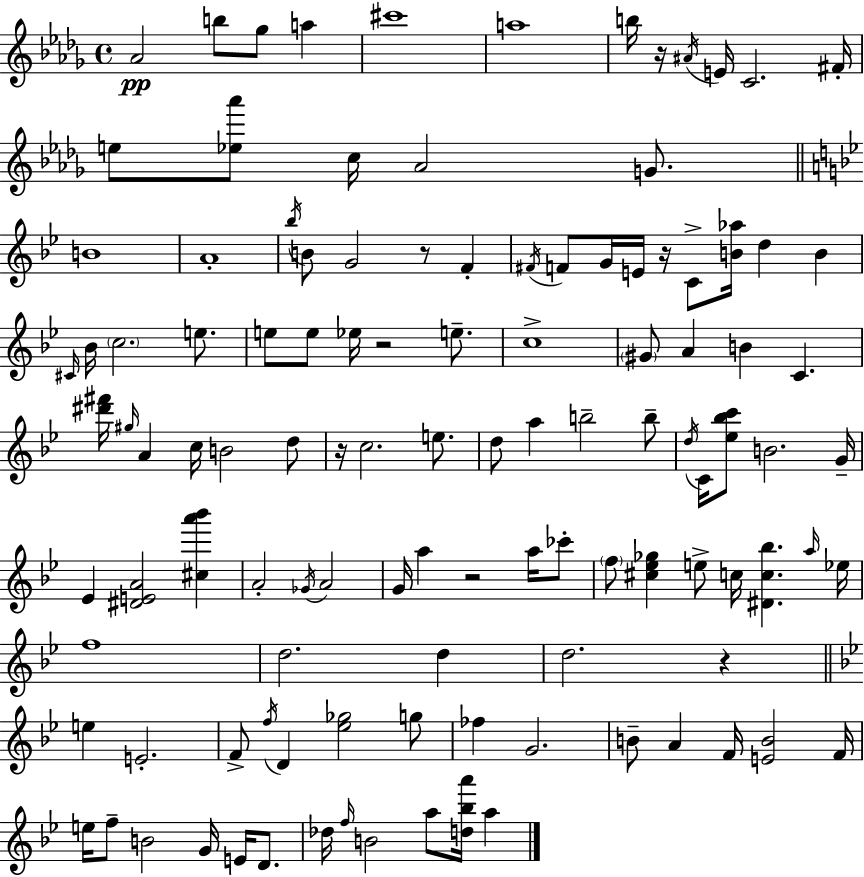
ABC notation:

X:1
T:
M:C
L:1/8
K:Bbm
!pp!A4 =b g =a2 | ^c'8 | =a8 | =b/2 z/2 {/^A/2} =E/2 C6 .^F/2 |
=e [_ea'] c/2 A4 =G3/2 ||
K:Bb
=B8 | .A8 | {/b/2} =B G4 z .F2 | {/^F/2} =F G/2 =E/2 z/2 !accent!C [=B_a]/2 d2 =B2 |
{^C/2} B/2 =c6 =e3/2 | =e =e _e/2 z4 !tenuto!=e3/2 | !accent!c8 | ^G A2 =B2 C3 |
[^d'^f']/2 {^g/2} A2 c/2 =B4 =d | z/2 c6 =e3/2 | d a2 !tenuto!=b4 !tenuto!=b | {/d/2} C/2 [ebc'] =B6 !tenuto!G/2 |
E2 [^D=EA]4 [^ca'b']2 | .A4 {/_G/2} A4 | G/2 a2 z4 a/2 ._c' | f [^ce_g]2 !accent!=e =c/2 [^D=cb]3 {a/2} _e/2 |
f8 | d6 d2 | d6 z2 ||
K:Bb
=e2 .=E6 | !accent!F {/f/2} D2 [e_g]4 =g | _f2 G6 | !tenuto!=B A2 F/2 [=E=B]4 F/2 |
=e/2 !tenuto!f =B4 G/2 =E/2 D3/2 | _d/2 {f/2} =B4 a [=d_ba']/2 a2 |]